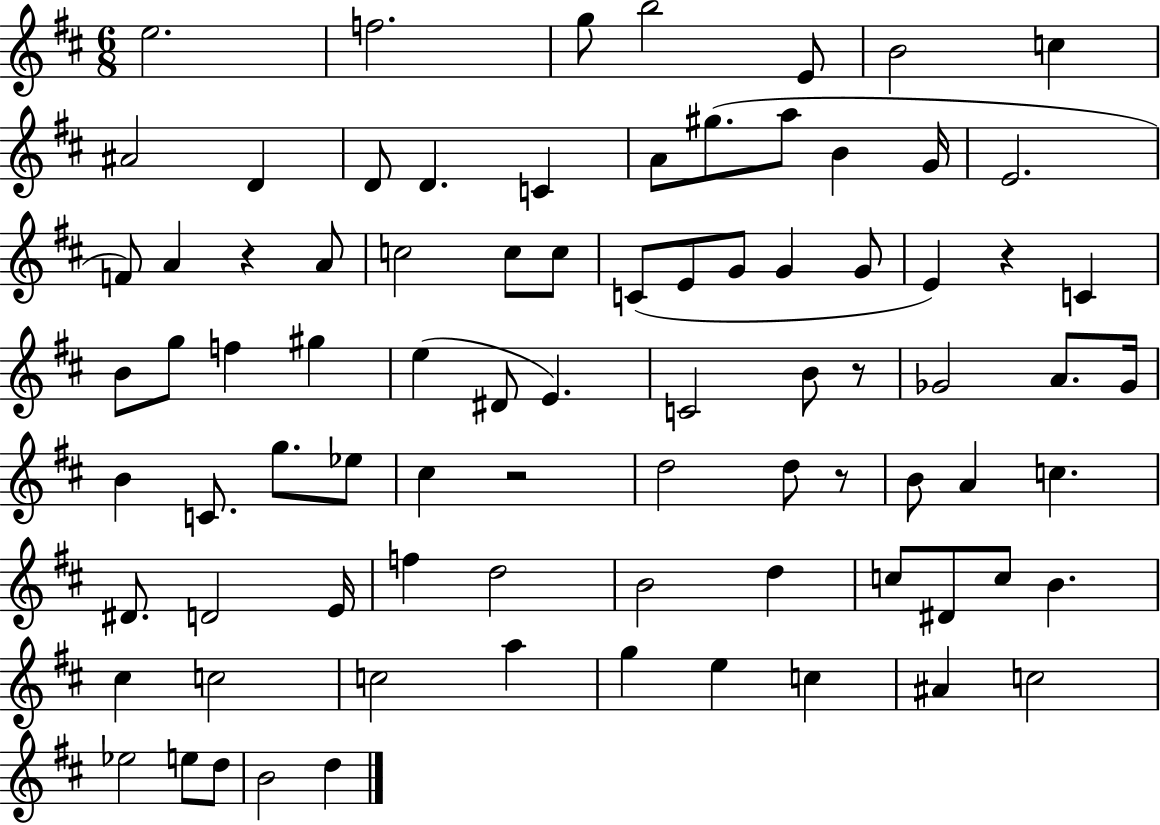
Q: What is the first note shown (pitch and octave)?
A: E5